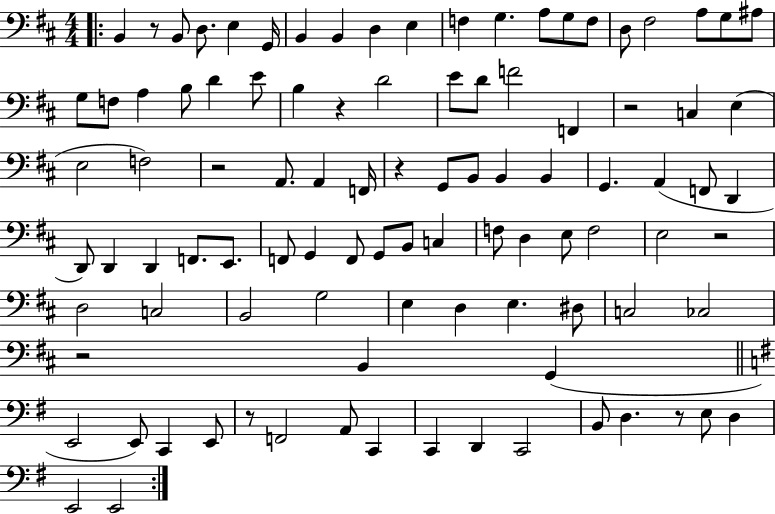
B2/q R/e B2/e D3/e. E3/q G2/s B2/q B2/q D3/q E3/q F3/q G3/q. A3/e G3/e F3/e D3/e F#3/h A3/e G3/e A#3/e G3/e F3/e A3/q B3/e D4/q E4/e B3/q R/q D4/h E4/e D4/e F4/h F2/q R/h C3/q E3/q E3/h F3/h R/h A2/e. A2/q F2/s R/q G2/e B2/e B2/q B2/q G2/q. A2/q F2/e D2/q D2/e D2/q D2/q F2/e. E2/e. F2/e G2/q F2/e G2/e B2/e C3/q F3/e D3/q E3/e F3/h E3/h R/h D3/h C3/h B2/h G3/h E3/q D3/q E3/q. D#3/e C3/h Cb3/h R/h B2/q G2/q E2/h E2/e C2/q E2/e R/e F2/h A2/e C2/q C2/q D2/q C2/h B2/e D3/q. R/e E3/e D3/q E2/h E2/h